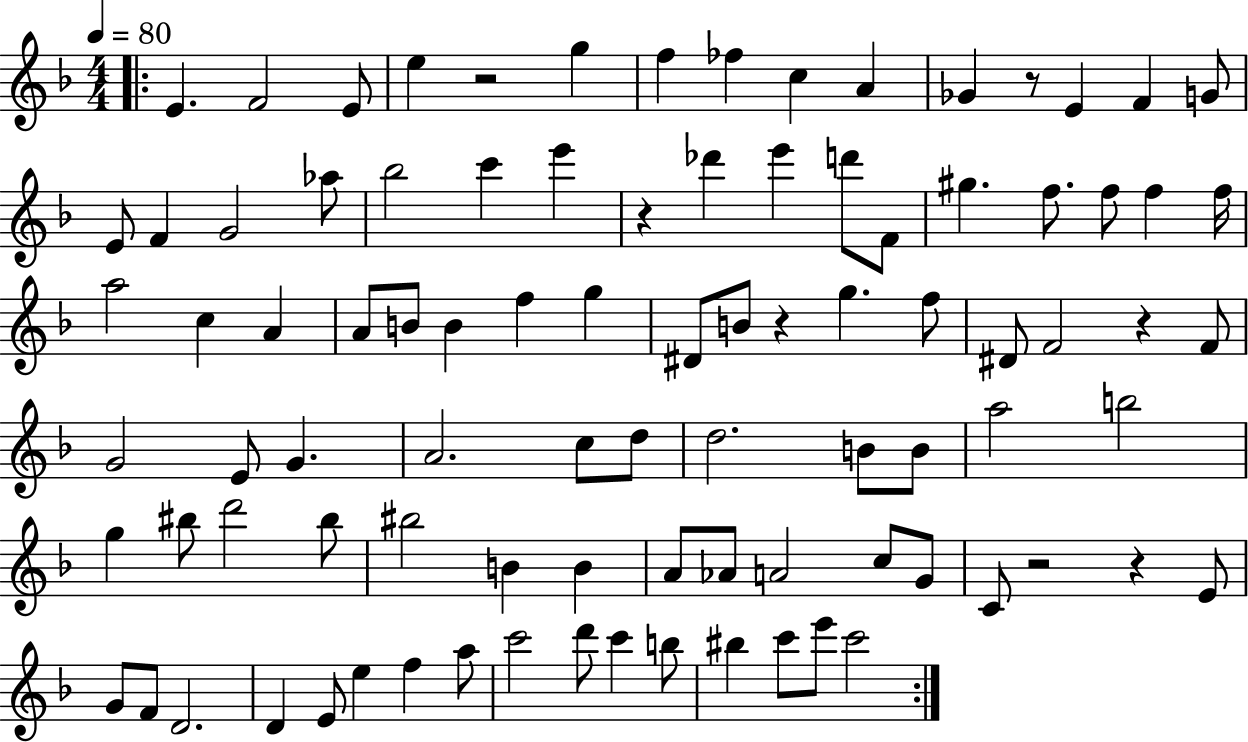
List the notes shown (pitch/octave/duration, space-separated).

E4/q. F4/h E4/e E5/q R/h G5/q F5/q Fb5/q C5/q A4/q Gb4/q R/e E4/q F4/q G4/e E4/e F4/q G4/h Ab5/e Bb5/h C6/q E6/q R/q Db6/q E6/q D6/e F4/e G#5/q. F5/e. F5/e F5/q F5/s A5/h C5/q A4/q A4/e B4/e B4/q F5/q G5/q D#4/e B4/e R/q G5/q. F5/e D#4/e F4/h R/q F4/e G4/h E4/e G4/q. A4/h. C5/e D5/e D5/h. B4/e B4/e A5/h B5/h G5/q B#5/e D6/h B#5/e B#5/h B4/q B4/q A4/e Ab4/e A4/h C5/e G4/e C4/e R/h R/q E4/e G4/e F4/e D4/h. D4/q E4/e E5/q F5/q A5/e C6/h D6/e C6/q B5/e B#5/q C6/e E6/e C6/h